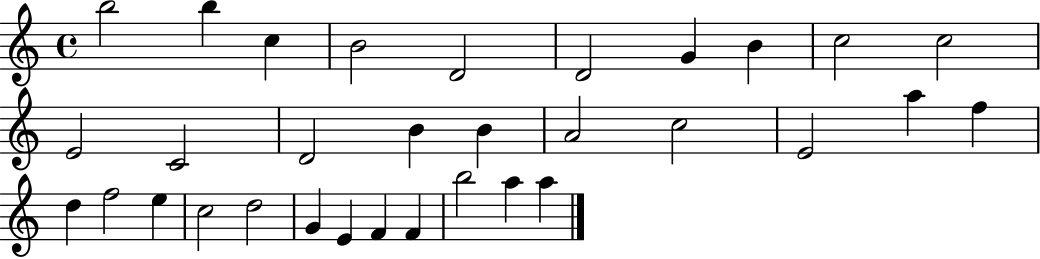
{
  \clef treble
  \time 4/4
  \defaultTimeSignature
  \key c \major
  b''2 b''4 c''4 | b'2 d'2 | d'2 g'4 b'4 | c''2 c''2 | \break e'2 c'2 | d'2 b'4 b'4 | a'2 c''2 | e'2 a''4 f''4 | \break d''4 f''2 e''4 | c''2 d''2 | g'4 e'4 f'4 f'4 | b''2 a''4 a''4 | \break \bar "|."
}